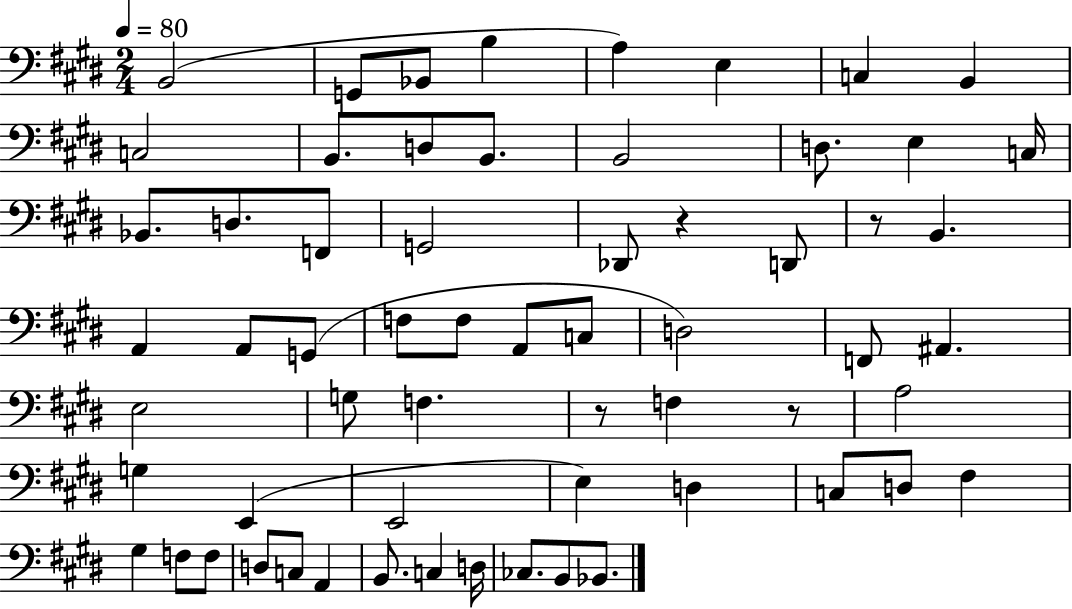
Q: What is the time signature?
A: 2/4